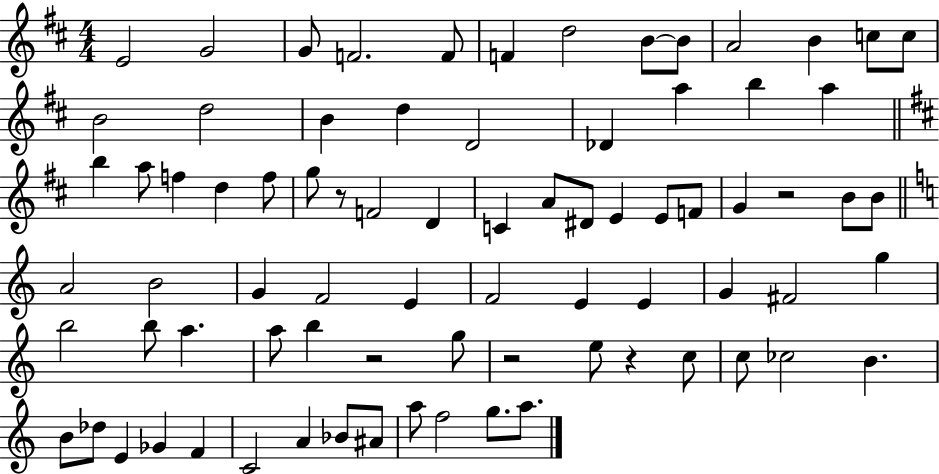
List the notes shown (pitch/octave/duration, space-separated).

E4/h G4/h G4/e F4/h. F4/e F4/q D5/h B4/e B4/e A4/h B4/q C5/e C5/e B4/h D5/h B4/q D5/q D4/h Db4/q A5/q B5/q A5/q B5/q A5/e F5/q D5/q F5/e G5/e R/e F4/h D4/q C4/q A4/e D#4/e E4/q E4/e F4/e G4/q R/h B4/e B4/e A4/h B4/h G4/q F4/h E4/q F4/h E4/q E4/q G4/q F#4/h G5/q B5/h B5/e A5/q. A5/e B5/q R/h G5/e R/h E5/e R/q C5/e C5/e Cb5/h B4/q. B4/e Db5/e E4/q Gb4/q F4/q C4/h A4/q Bb4/e A#4/e A5/e F5/h G5/e. A5/e.